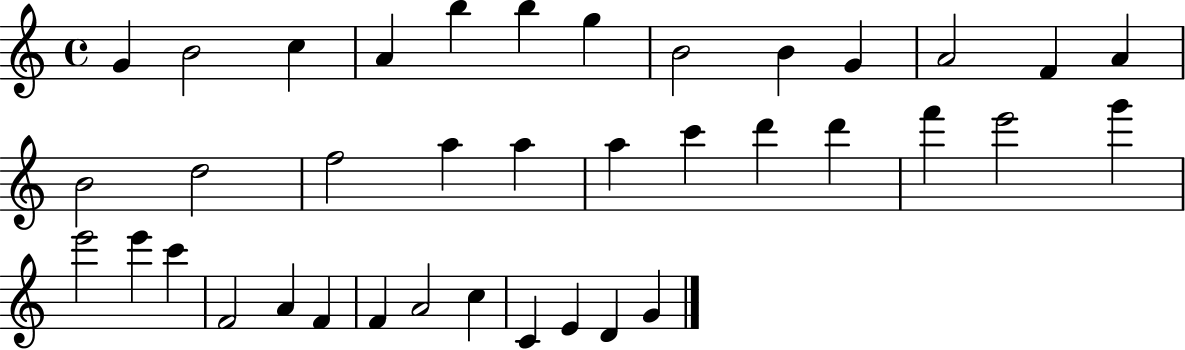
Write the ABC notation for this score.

X:1
T:
M:C
L:1/8
K:C
G2 B4 c2 | A2 b2 b2 g2 | B4 B2 G2 | A4 F2 A2 |
B4 d4 | f4 a2 a2 | a2 c'2 d'2 d'2 | f'2 e'4 g'2 |
e'4 e'2 c'2 | F4 A2 F2 | F2 A4 c2 | C2 E2 D2 G2 |]